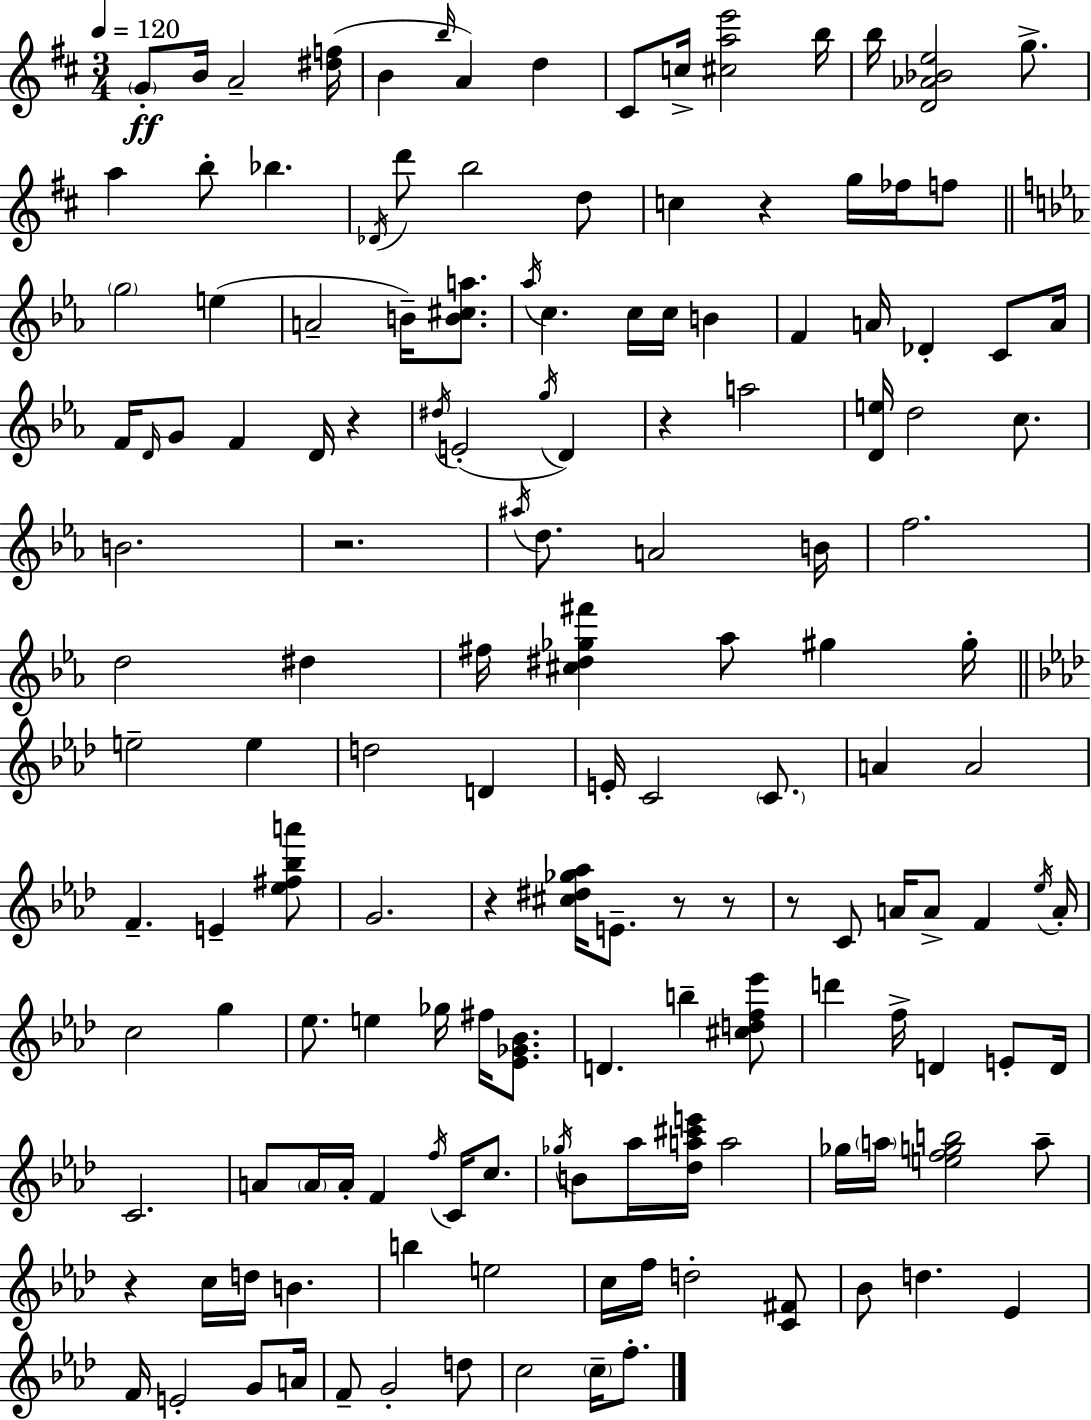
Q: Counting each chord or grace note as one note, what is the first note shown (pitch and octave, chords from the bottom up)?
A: G4